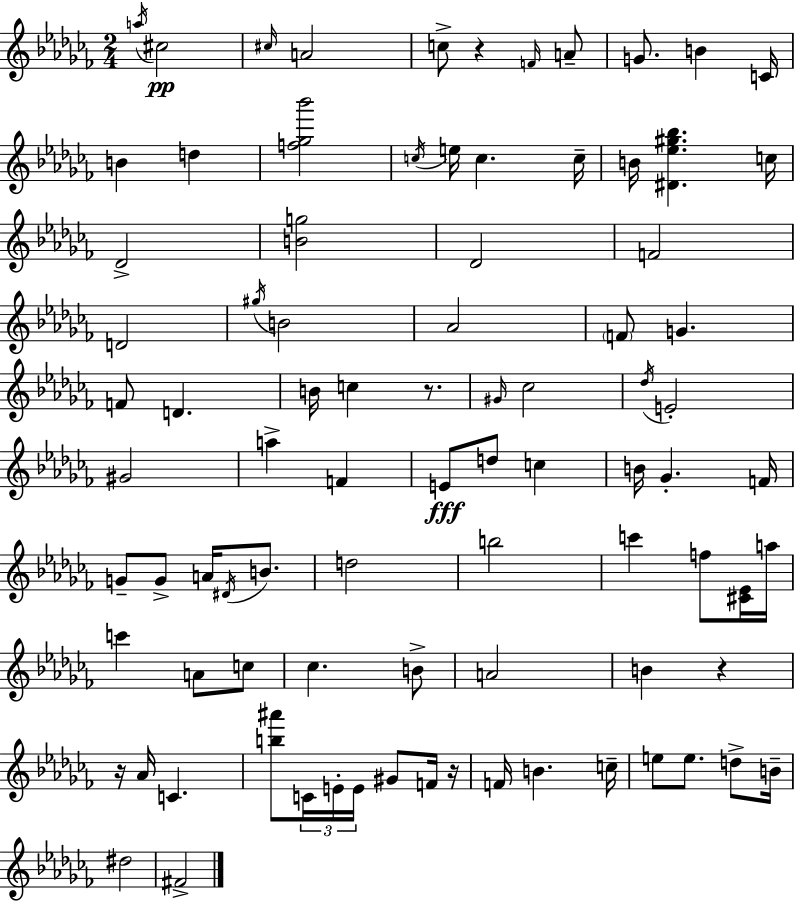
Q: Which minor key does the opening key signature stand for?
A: Ab minor